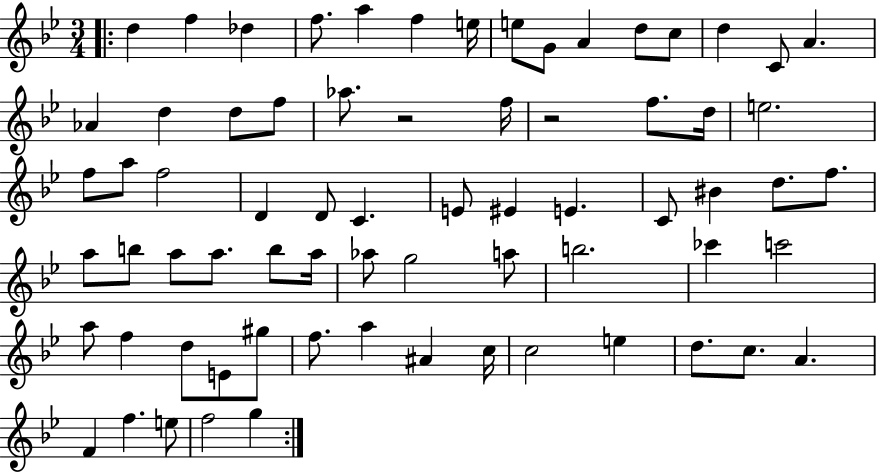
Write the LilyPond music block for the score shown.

{
  \clef treble
  \numericTimeSignature
  \time 3/4
  \key bes \major
  \repeat volta 2 { \bar ".|:" d''4 f''4 des''4 | f''8. a''4 f''4 e''16 | e''8 g'8 a'4 d''8 c''8 | d''4 c'8 a'4. | \break aes'4 d''4 d''8 f''8 | aes''8. r2 f''16 | r2 f''8. d''16 | e''2. | \break f''8 a''8 f''2 | d'4 d'8 c'4. | e'8 eis'4 e'4. | c'8 bis'4 d''8. f''8. | \break a''8 b''8 a''8 a''8. b''8 a''16 | aes''8 g''2 a''8 | b''2. | ces'''4 c'''2 | \break a''8 f''4 d''8 e'8 gis''8 | f''8. a''4 ais'4 c''16 | c''2 e''4 | d''8. c''8. a'4. | \break f'4 f''4. e''8 | f''2 g''4 | }
}